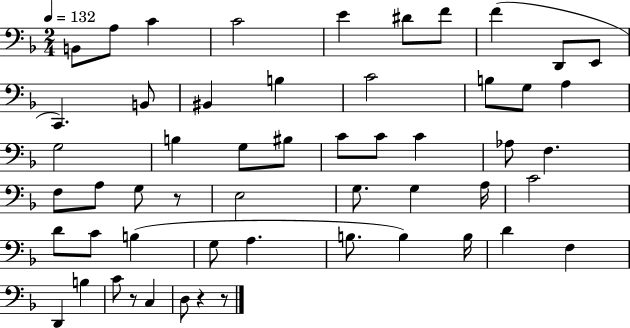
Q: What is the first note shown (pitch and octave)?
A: B2